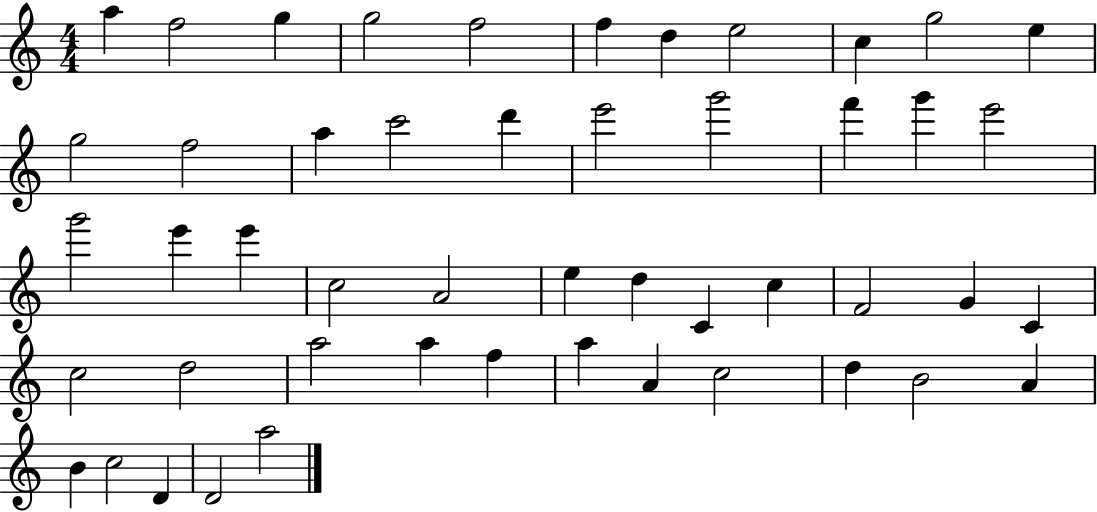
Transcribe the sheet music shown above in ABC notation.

X:1
T:
M:4/4
L:1/8
K:C
a2 f4 g2 | g4 f4 | f2 d2 e4 | c2 g4 e2 |
g4 f4 | a2 c'4 d'2 | e'4 g'4 | f'2 g'2 e'4 |
g'4 e'2 e'2 | c4 A4 | e2 d2 C2 c2 | F4 G2 C2 |
c4 d4 | a4 a2 f2 | a2 A2 c4 | d2 B4 A2 |
B2 c4 D2 | D4 a4 |]